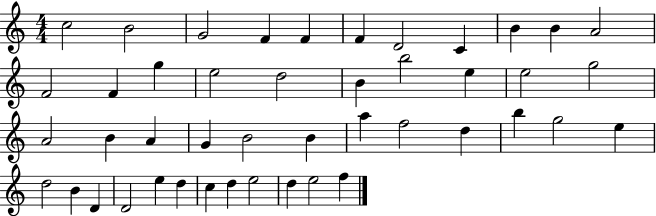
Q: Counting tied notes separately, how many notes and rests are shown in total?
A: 45